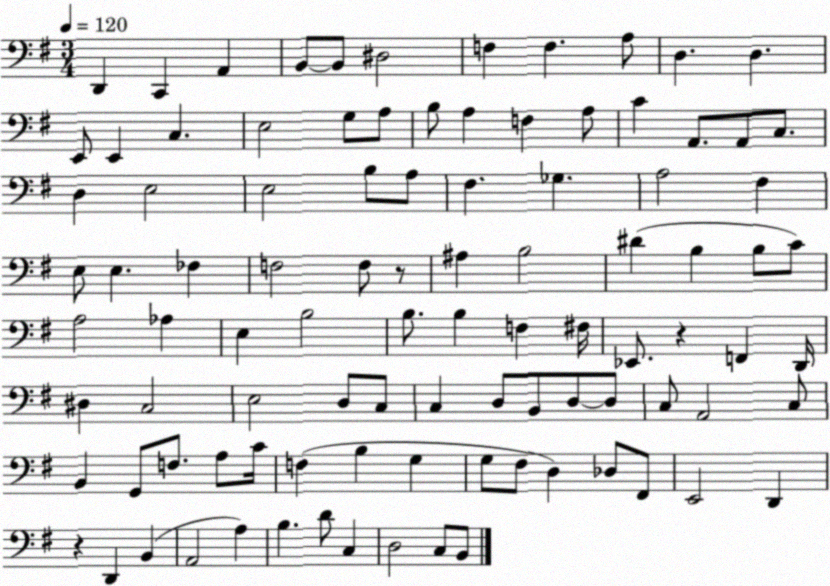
X:1
T:
M:3/4
L:1/8
Q:1/4=120
K:G clef=bass
D,,2 C,,2 A,,2 | B,,- B,, ^D,4 | =F,2 =F,3 A, | D,3 D,3 |
E,, E,,2 C,3 | E,4 G, A, | B, A,2 =F,2 A, | C2 A,,3/2 A,, C,3/2 |
D,2 E,4 | E,4 B, A, | F,3 _G,3 | A,4 F,2 |
E, E,3 _F,2 | =F,4 =F, z | ^A,2 B,4 | (^D2 B,2 B, C) |
A,4 _A,2 | E,2 B,4 | B,3/2 B,2 =F,2 ^F,/2 | _E,,3/2 z2 =F,,2 D,,/2 |
^D,2 C,4 | E,4 D, C, | C,2 D, B,, D,- D, | C, A,,4 C, |
B,,2 G,, =F,3/2 A, C/2 | (=F,2 B,2 G,2 | G, F, D,2) _D, F,, | E,,4 D,,2 |
z2 D,,2 (B,,2 | A,,4 A,2) | B,3 D C,2 | D,4 C, B,, |]